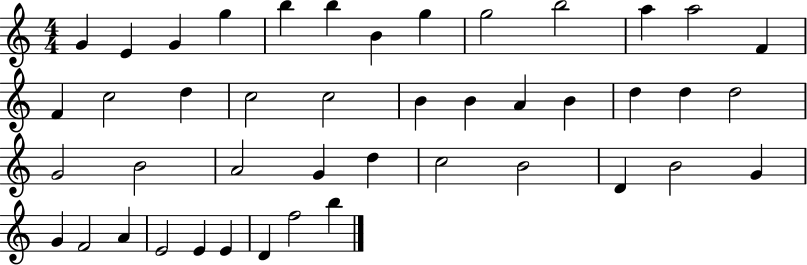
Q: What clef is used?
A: treble